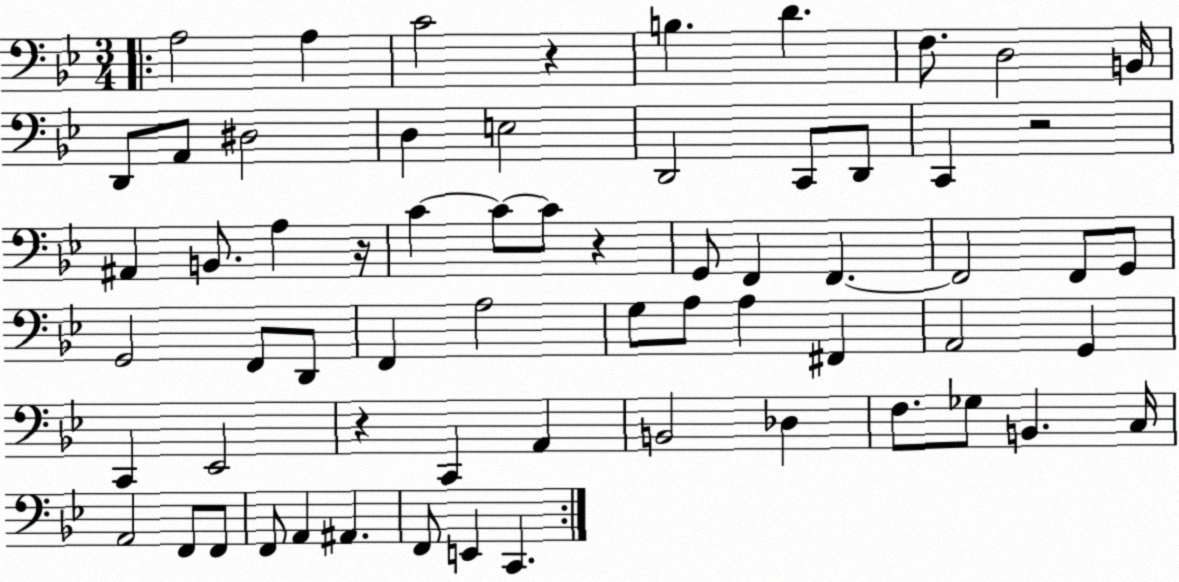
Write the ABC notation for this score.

X:1
T:
M:3/4
L:1/8
K:Bb clef=bass
|: A,4 A,2 | C4 z2 | =B,3 D3 | F,3/2 D,4 =B,,/2 |
D,, A,, ^D,4 | D,2 =E,4 | D,,4 C,, D,, | C,,2 z4 |
^A,,2 =B,,3/2 =A,2 z/2 | C2- C- C z2 | G,, F,,2 F,,3- | F,,4 F,, G,, |
G,,4 F,, D,, | F,,2 A,4 | G, A, A,2 ^F,,2 | A,,4 G,,2 |
C,,2 E,,4 | z2 C,,2 A,,2 | =B,,4 _D,2 | F,3/2 _G, =B,,3 C,/2 |
A,,4 F,, F,, | F,, A,,2 ^A,,3 | F,, =E,,2 C,,3 :|